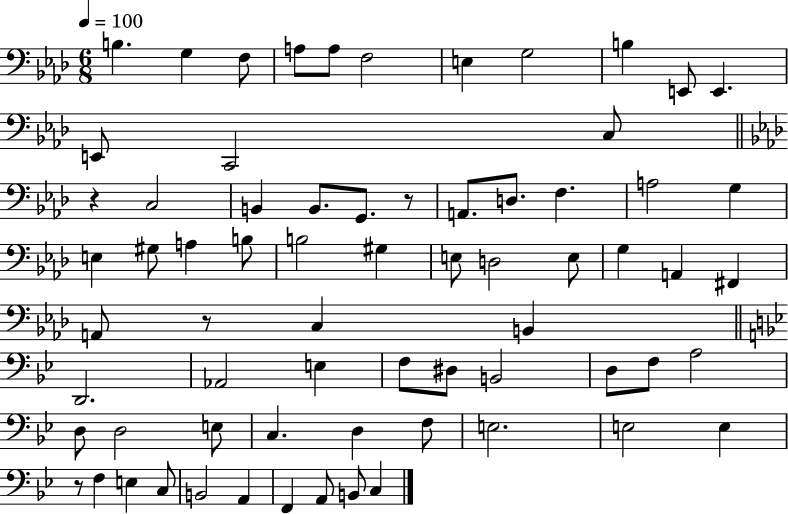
X:1
T:
M:6/8
L:1/8
Q:1/4=100
K:Ab clef=bass
=B,3 G,2 F, | =A, =A, F,4 | =E,2 G,4 | =B,2 =E,, =E,,3 |
=E,, C,,4 C, ||
K:Ab clef=bass
z2 C,4 | =B,,2 =B,,3/2 G,,3/2 z | =A,,3/2 =D,3/2 F,3 | =A,4 G,2 |
=E,2 ^G, =A,2 =B, | =B,4 ^G,2 | =E, =D,4 =E, | G,2 =A,,2 ^F,,2 |
=A,, z C,2 =B,,2 ||
K:Bb clef=bass
D,,6 | _A,,4 =E,2 | F, ^D, =B,,4 | D, F, A,4 |
D, D,4 =E, | C,3 D,2 F, | =E,6 | =E,4 =E,2 |
z F,2 =E,2 C, | =B,,4 A,,2 | F,,2 A,, =B,, C,2 |]